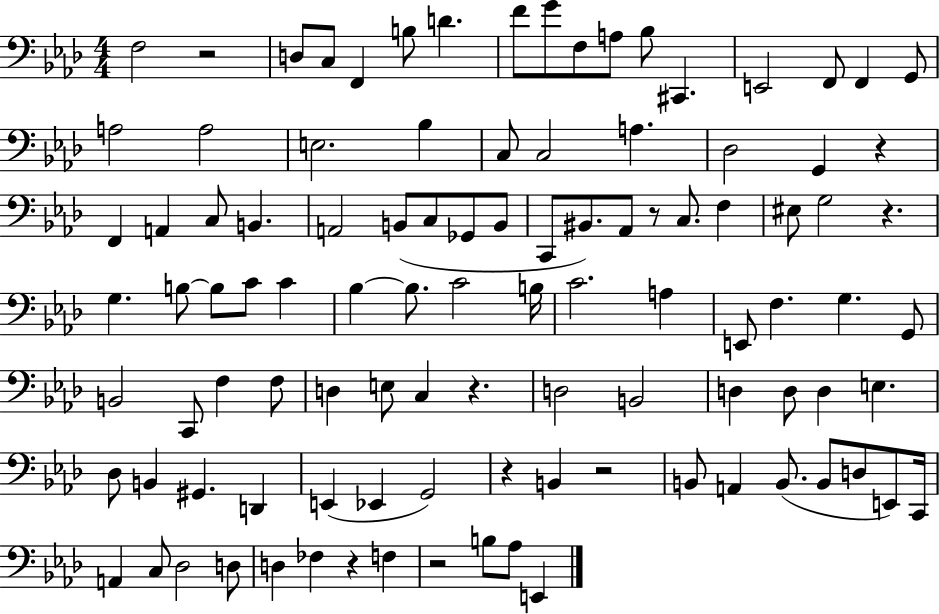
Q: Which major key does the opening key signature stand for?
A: Ab major